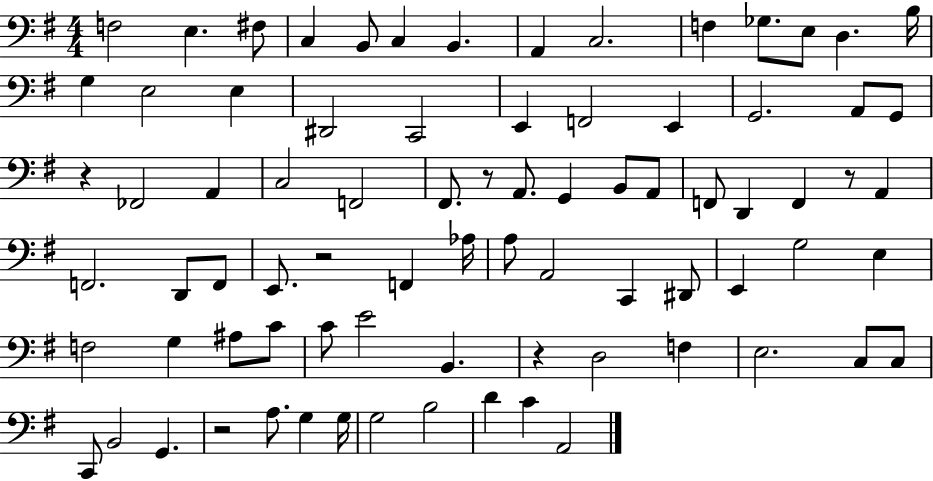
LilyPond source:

{
  \clef bass
  \numericTimeSignature
  \time 4/4
  \key g \major
  f2 e4. fis8 | c4 b,8 c4 b,4. | a,4 c2. | f4 ges8. e8 d4. b16 | \break g4 e2 e4 | dis,2 c,2 | e,4 f,2 e,4 | g,2. a,8 g,8 | \break r4 fes,2 a,4 | c2 f,2 | fis,8. r8 a,8. g,4 b,8 a,8 | f,8 d,4 f,4 r8 a,4 | \break f,2. d,8 f,8 | e,8. r2 f,4 aes16 | a8 a,2 c,4 dis,8 | e,4 g2 e4 | \break f2 g4 ais8 c'8 | c'8 e'2 b,4. | r4 d2 f4 | e2. c8 c8 | \break c,8 b,2 g,4. | r2 a8. g4 g16 | g2 b2 | d'4 c'4 a,2 | \break \bar "|."
}